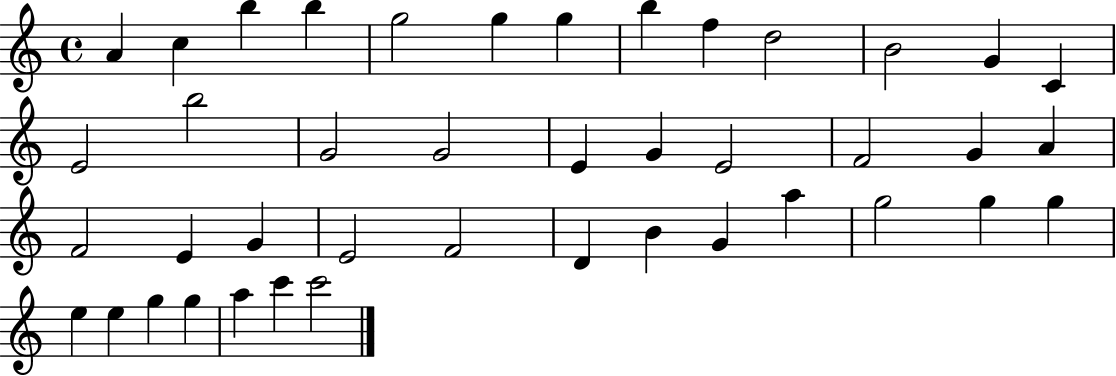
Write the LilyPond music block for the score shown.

{
  \clef treble
  \time 4/4
  \defaultTimeSignature
  \key c \major
  a'4 c''4 b''4 b''4 | g''2 g''4 g''4 | b''4 f''4 d''2 | b'2 g'4 c'4 | \break e'2 b''2 | g'2 g'2 | e'4 g'4 e'2 | f'2 g'4 a'4 | \break f'2 e'4 g'4 | e'2 f'2 | d'4 b'4 g'4 a''4 | g''2 g''4 g''4 | \break e''4 e''4 g''4 g''4 | a''4 c'''4 c'''2 | \bar "|."
}